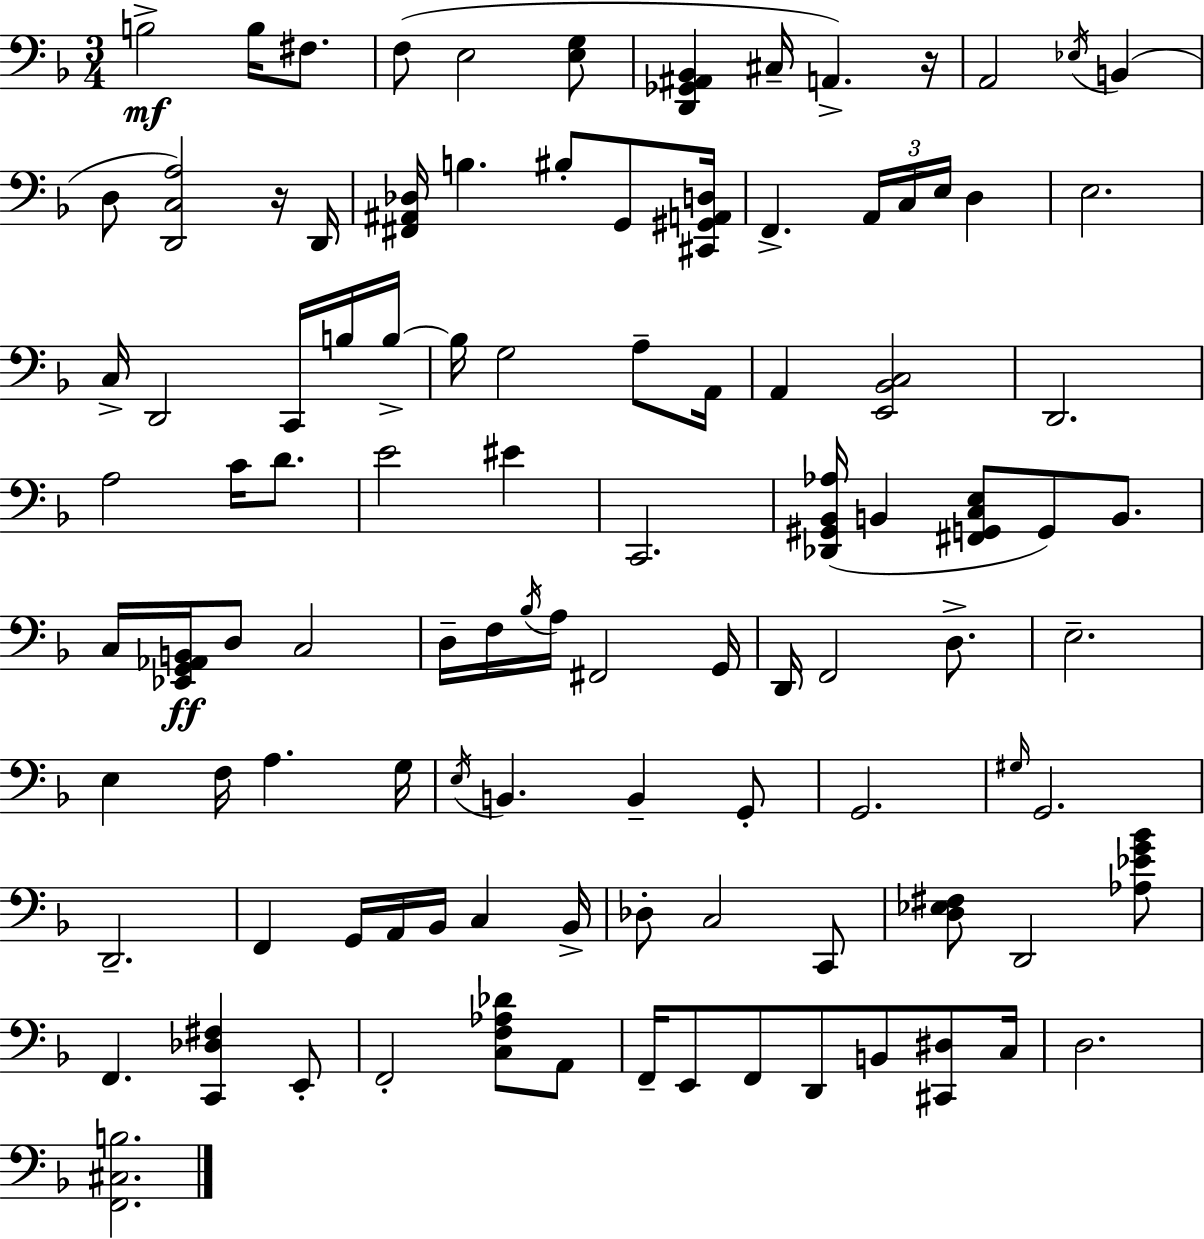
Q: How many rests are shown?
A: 2